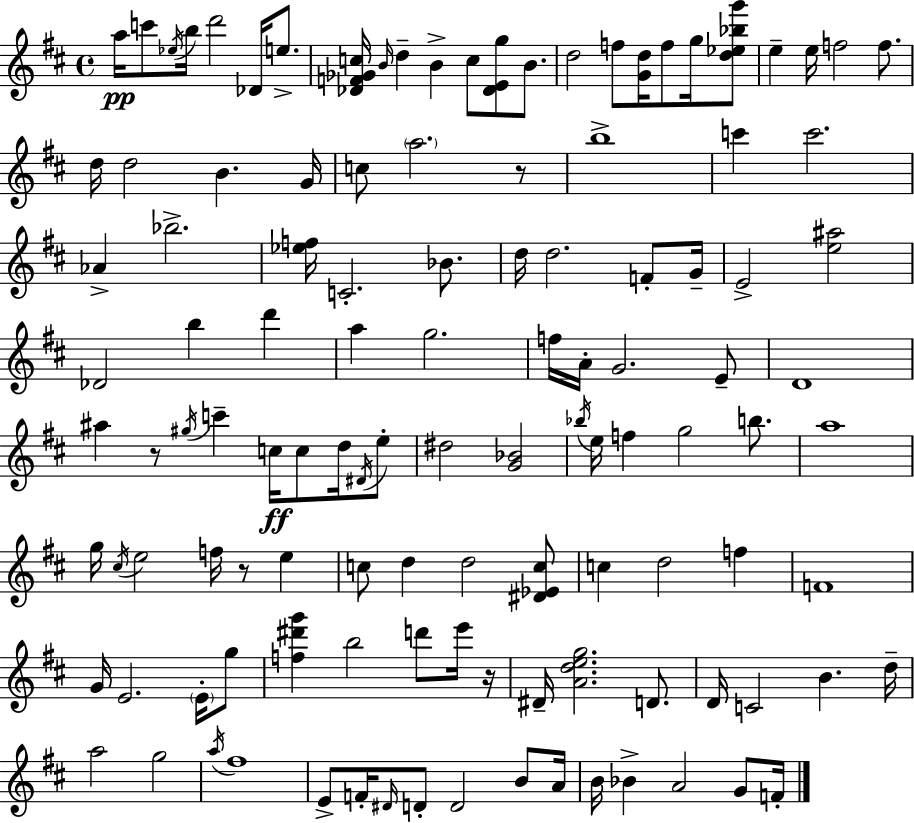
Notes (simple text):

A5/s C6/e {Eb5/s} B5/s D6/h Db4/s E5/e. [Db4,F4,Gb4,C5]/s {B4/s} D5/q B4/q C5/e [Db4,E4,G5]/e B4/e. D5/h F5/e [G4,D5]/s F5/e G5/s [D5,Eb5,Bb5,G6]/e E5/q E5/s F5/h F5/e. D5/s D5/h B4/q. G4/s C5/e A5/h. R/e B5/w C6/q C6/h. Ab4/q Bb5/h. [Eb5,F5]/s C4/h. Bb4/e. D5/s D5/h. F4/e G4/s E4/h [E5,A#5]/h Db4/h B5/q D6/q A5/q G5/h. F5/s A4/s G4/h. E4/e D4/w A#5/q R/e {G#5/s} C6/q C5/s C5/e D5/s {D#4/s} E5/e D#5/h [G4,Bb4]/h {Bb5/s} E5/s F5/q G5/h B5/e. A5/w G5/s {C#5/s} E5/h F5/s R/e E5/q C5/e D5/q D5/h [D#4,Eb4,C5]/e C5/q D5/h F5/q F4/w G4/s E4/h. E4/s G5/e [F5,D#6,G6]/q B5/h D6/e E6/s R/s D#4/s [A4,D5,E5,G5]/h. D4/e. D4/s C4/h B4/q. D5/s A5/h G5/h {A5/s} F#5/w E4/e F4/s {D#4/s} D4/e D4/h B4/e A4/s B4/s Bb4/q A4/h G4/e F4/s